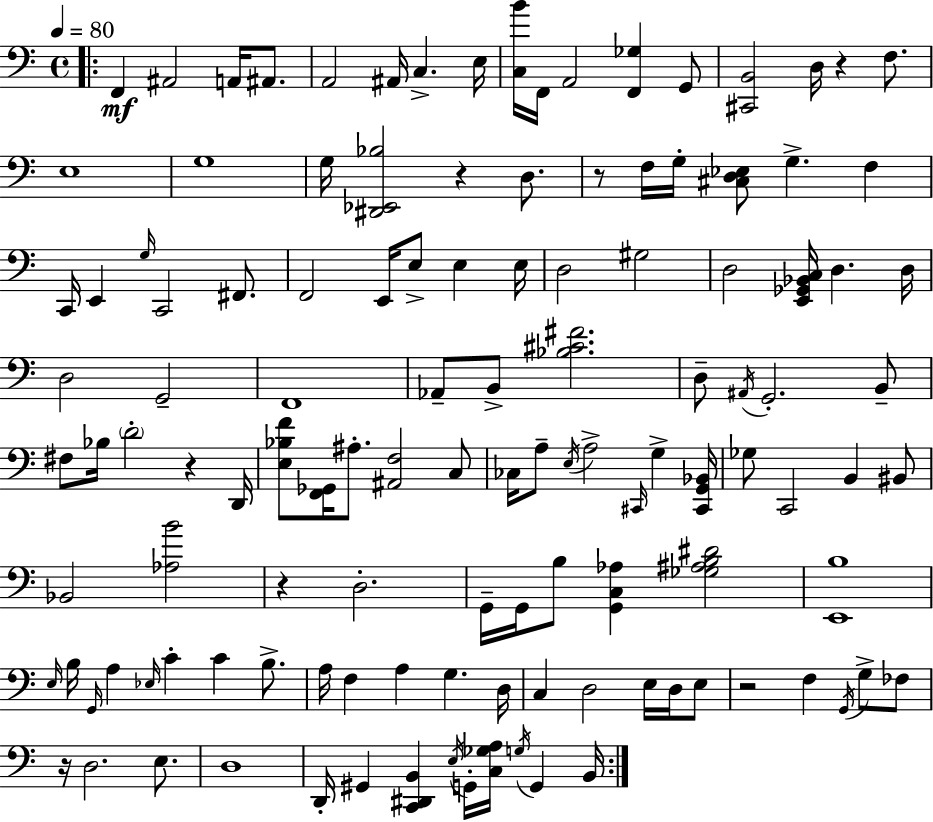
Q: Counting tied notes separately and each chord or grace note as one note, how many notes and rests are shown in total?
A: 122